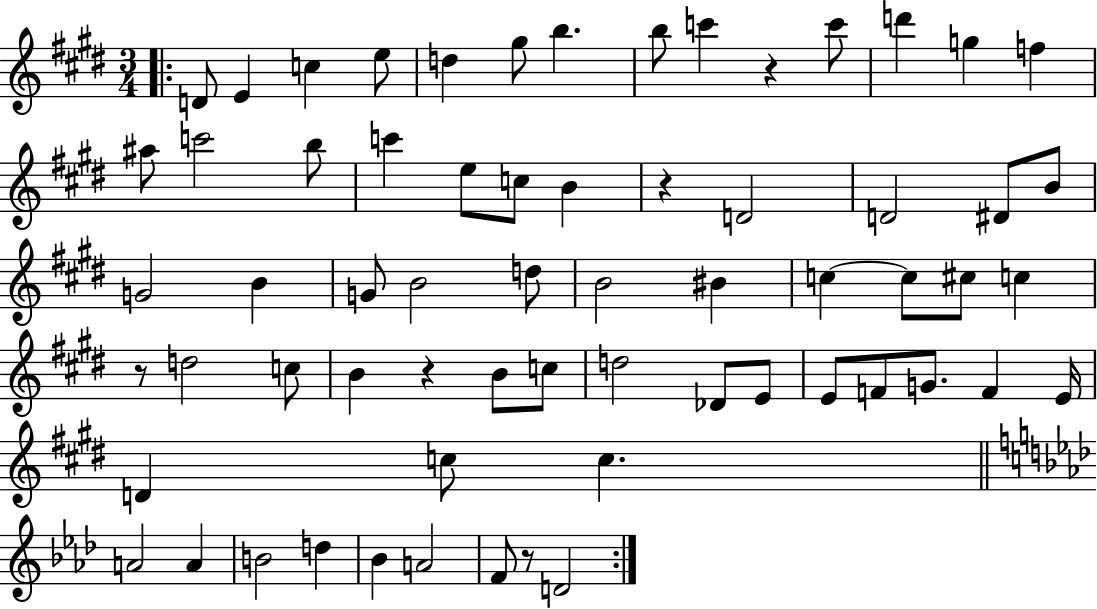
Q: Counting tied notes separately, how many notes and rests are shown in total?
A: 64